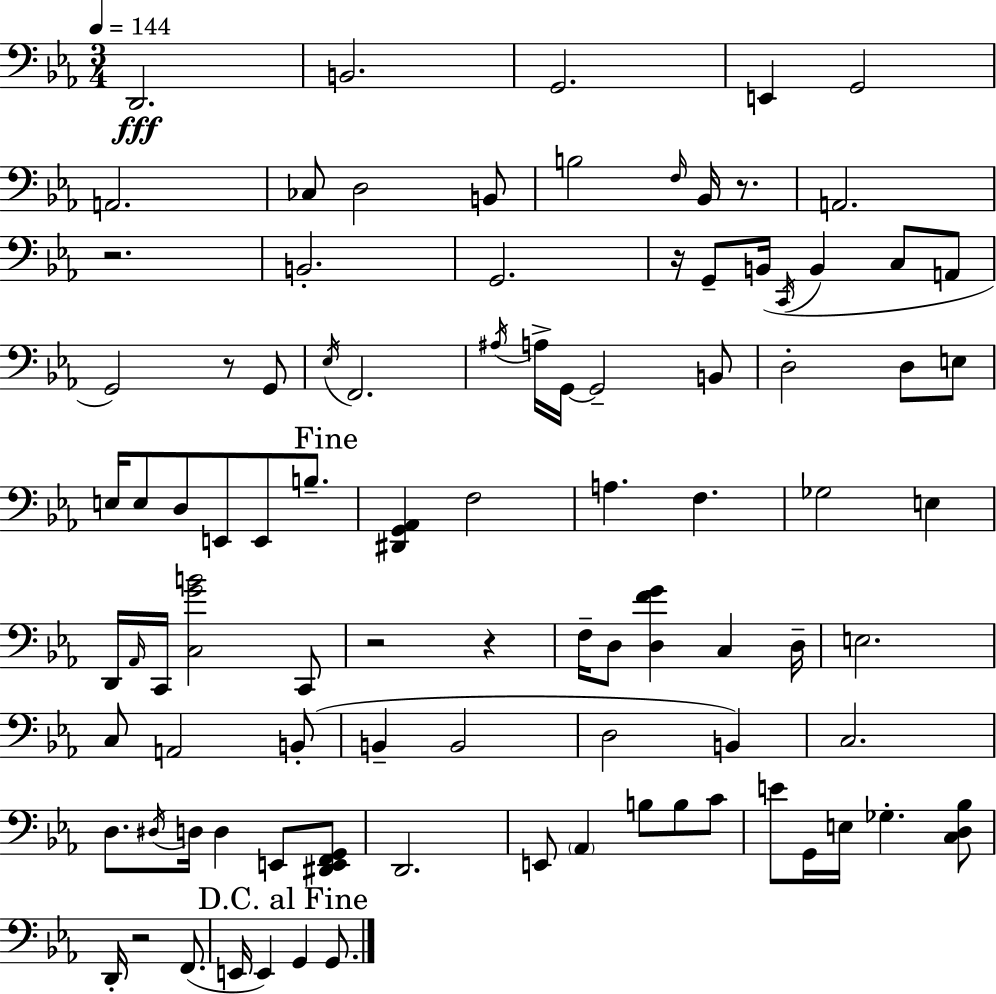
{
  \clef bass
  \numericTimeSignature
  \time 3/4
  \key c \minor
  \tempo 4 = 144
  d,2.\fff | b,2. | g,2. | e,4 g,2 | \break a,2. | ces8 d2 b,8 | b2 \grace { f16 } bes,16 r8. | a,2. | \break r2. | b,2.-. | g,2. | r16 g,8-- b,16( \acciaccatura { c,16 } b,4 c8 a,8 | \break g,2) r8 g,8 | \acciaccatura { ees16 } f,2. | \acciaccatura { ais16 } a16-> g,16~ g,2-- b,8 | d2-. d8 e8 | \break e16 e8 d8 e,8 e,8 b8.-- | \once \override Score.RehearsalMark.break-visibility = #begin-of-line-invisible \once \override Score.RehearsalMark.self-alignment-X = #RIGHT \mark "Fine" <dis, g, aes,>4 f2 | a4. f4. | ges2 e4 | \break d,16 \grace { aes,16 } c,16 <c g' b'>2 c,8 | r2 r4 | f16-- d8 <d f' g'>4 c4 d16-- | e2. | \break c8 a,2 b,8-.( | b,4-- b,2 | d2 b,4) | c2. | \break d8. \acciaccatura { dis16 } d16 d4 e,8 <dis, e, f, g,>8 | d,2. | e,8 \parenthesize aes,4 b8 b8 c'8 | e'8 g,16 e16 ges4.-. <c d bes>8 | \break d,16-. r2 f,8.( | e,16 e,4) g,4 g,8. | \once \override Score.RehearsalMark.break-visibility = #begin-of-line-invisible \once \override Score.RehearsalMark.self-alignment-X = #RIGHT \mark "D.C. al Fine" \bar "|."
}